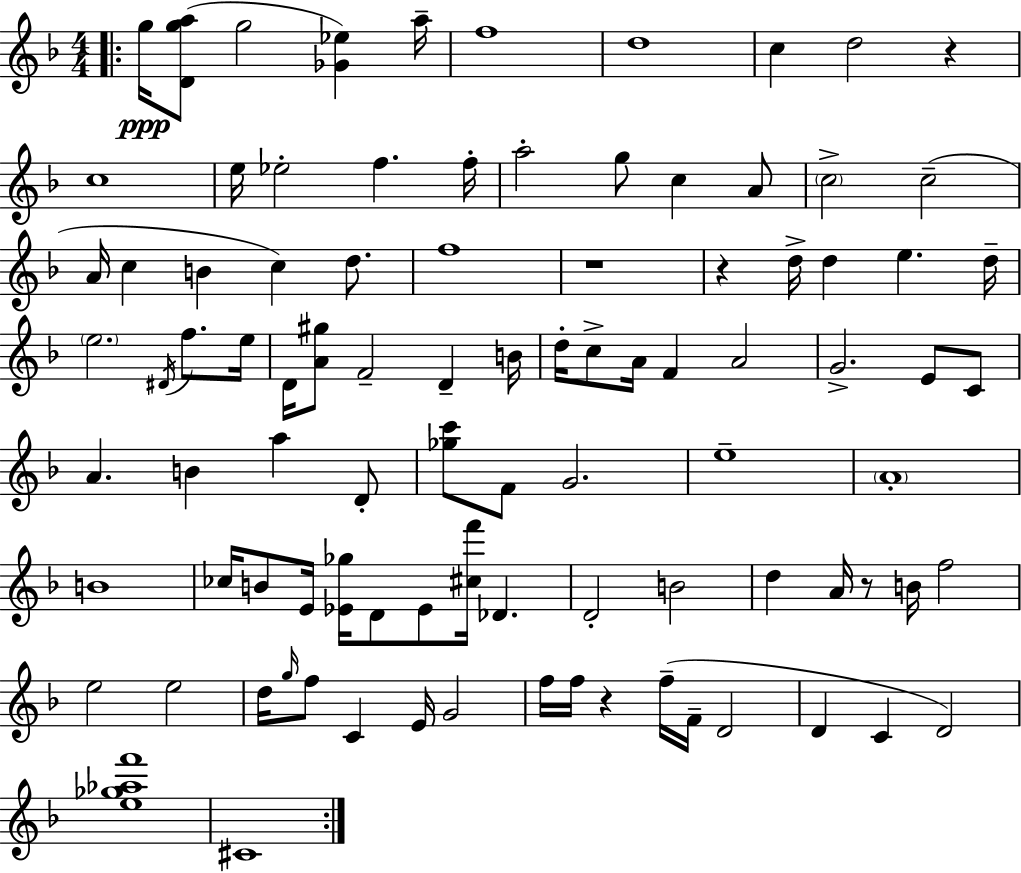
X:1
T:
M:4/4
L:1/8
K:Dm
|: !ppp!g/2 ([Dga] g4 [_G_e]2) !tenuto!a/2 | f8 | d8 | c2 d4 z2 |
c8 | e/2 ._e4 f3 .f/2 | .a4 g c2 A | !accent!c4 (!tenuto!c4 |
A/2 c2 =B2 c2) d3/2 | f8 | z8 | z2 !accent!d/2 d2 e3 !tenuto!d/2 |
e6 {/^D/2} f3/2 e/2 | D/2 [A^g] !tenuto!F4 !tenuto!D2 =B/2 | .d/2 !accent!c A/2 F2 A4 | !accent!G6 E C |
A3 =B2 a2 .D | [_gc'] F =G6 | !tenuto!e8 | .A8 |
=B8 | _c/2 =B E/2 [_E_g]/2 D _E [^cf']/2 _D3 | .D4 =B4 | d2 A/2 z =B/2 f4 |
e4 e4 | d/2 {g/2} f C2 E/2 G4 | f/2 f/2 z2 (!tenuto!f/2 !tenuto!F/2 D4 | D2 C2 D4) |
[e_g_af']8 | ^C8 :|